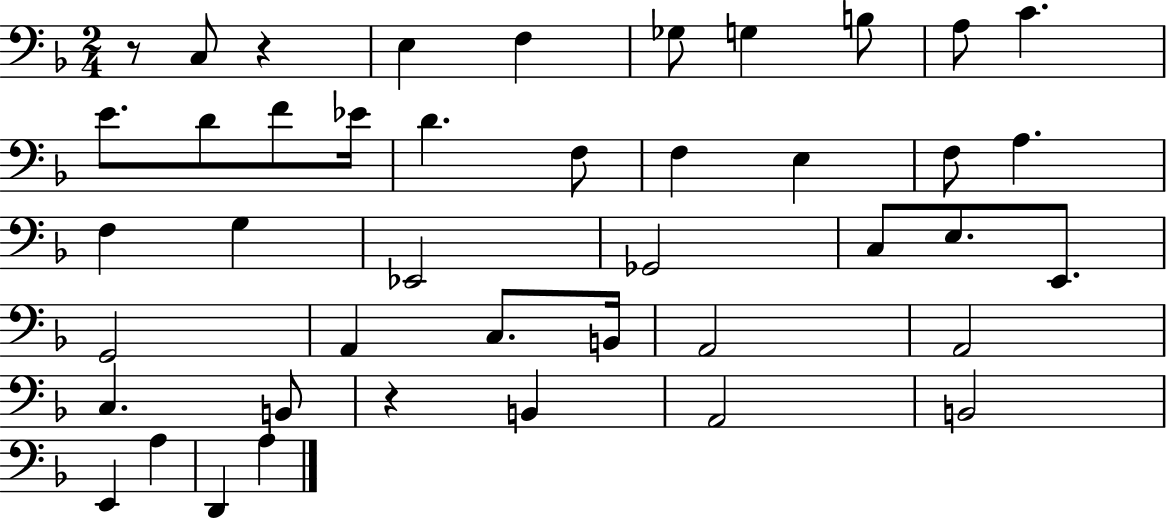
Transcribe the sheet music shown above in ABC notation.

X:1
T:
M:2/4
L:1/8
K:F clef=bass
z C, z2 | E,2 F,2 | _G, =G,2 =B, | A, C3 |
E3/2 D F _E/2 | D3 F, | F,2 E,2 | F, A,3 |
F,2 G,2 | _E,,4 | _G,,4 | C, E,3/2 E,,3/2 |
G,,4 | A,,2 C,3/2 =B,,/2 | A,,4 | A,,4 |
C,3 =B,, | z2 =B,,2 | A,,4 | =B,,4 |
E,,2 A,2 | D,,2 A,2 |]